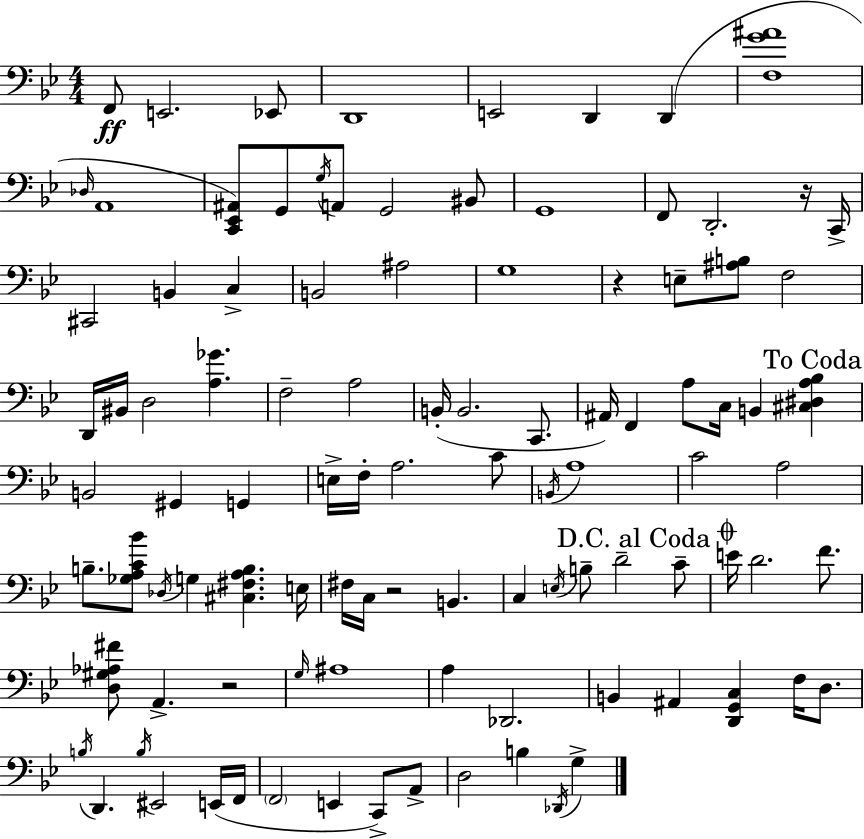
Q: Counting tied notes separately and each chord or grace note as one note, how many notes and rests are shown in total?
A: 101